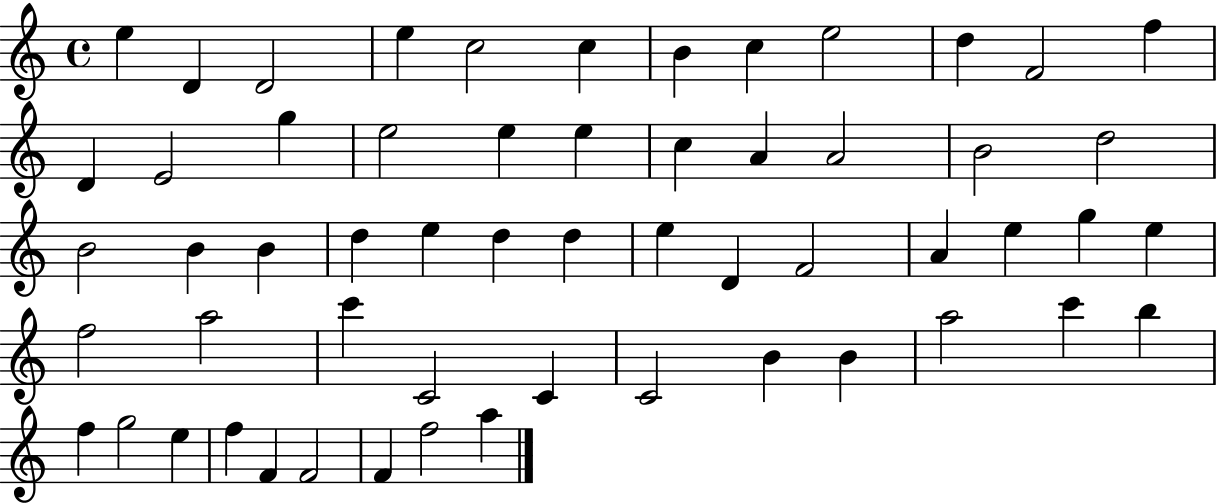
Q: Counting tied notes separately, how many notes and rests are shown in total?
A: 57